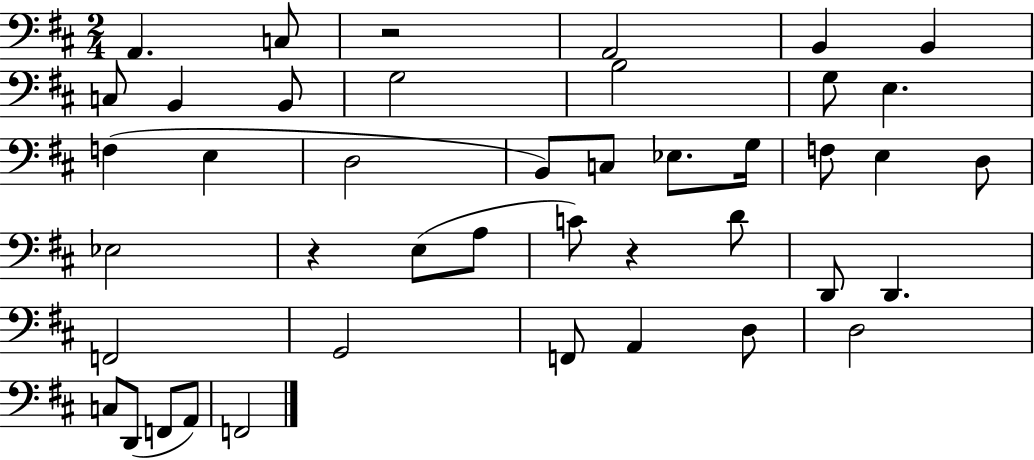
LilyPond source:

{
  \clef bass
  \numericTimeSignature
  \time 2/4
  \key d \major
  a,4. c8 | r2 | a,2 | b,4 b,4 | \break c8 b,4 b,8 | g2 | b2 | g8 e4. | \break f4( e4 | d2 | b,8) c8 ees8. g16 | f8 e4 d8 | \break ees2 | r4 e8( a8 | c'8) r4 d'8 | d,8 d,4. | \break f,2 | g,2 | f,8 a,4 d8 | d2 | \break c8 d,8( f,8 a,8) | f,2 | \bar "|."
}